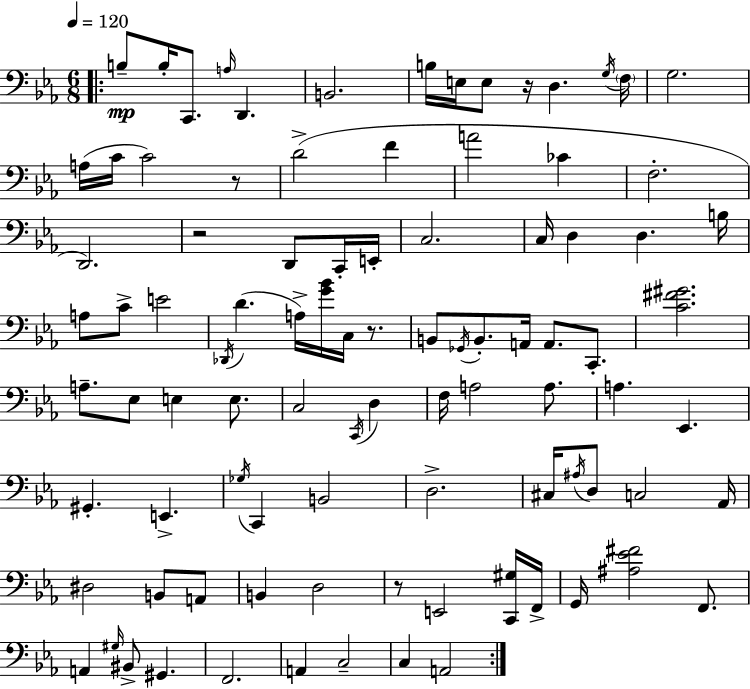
B3/e B3/s C2/e. {A3/s} D2/q. B2/h. B3/s E3/s E3/e R/s D3/q. {G3/s} F3/s G3/h. A3/s C4/s C4/h R/e D4/h F4/q A4/h Cb4/q F3/h. D2/h. R/h D2/e C2/s E2/s C3/h. C3/s D3/q D3/q. B3/s A3/e C4/e E4/h {Db2/s} D4/q. A3/s [G4,Bb4]/s C3/s R/e. B2/e {Gb2/s} B2/e. A2/s A2/e. C2/e. [C4,F#4,G#4]/h. A3/e. Eb3/e E3/q E3/e. C3/h {C2/s} D3/q F3/s A3/h A3/e. A3/q. Eb2/q. G#2/q. E2/q. {Gb3/s} C2/q B2/h D3/h. C#3/s {A#3/s} D3/e C3/h Ab2/s D#3/h B2/e A2/e B2/q D3/h R/e E2/h [C2,G#3]/s F2/s G2/s [A#3,Eb4,F#4]/h F2/e. A2/q {G#3/s} B#2/e G#2/q. F2/h. A2/q C3/h C3/q A2/h